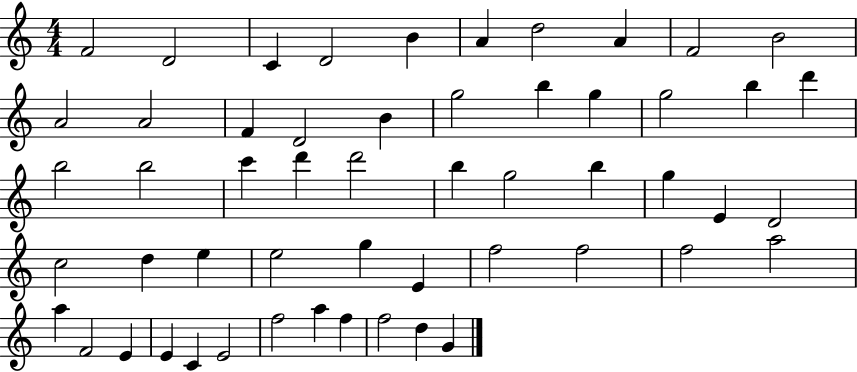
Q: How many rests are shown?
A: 0